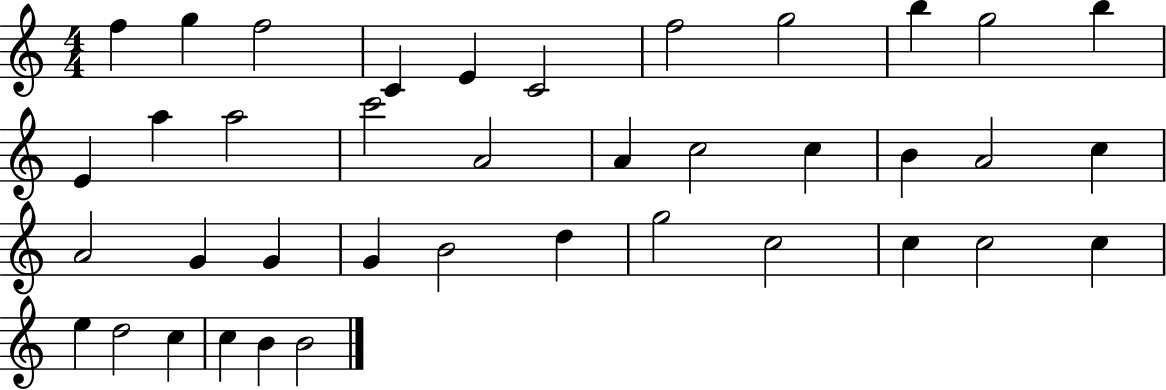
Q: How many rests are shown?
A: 0